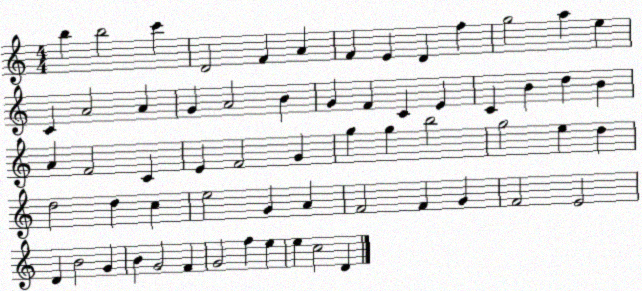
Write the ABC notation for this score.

X:1
T:
M:4/4
L:1/8
K:C
b2 b4 c'2 | D4 F2 A2 | F2 E2 D2 f2 | g4 a2 e2 |
C2 A4 A2 | G2 A4 B2 | G2 F2 C2 E2 | C2 B2 d2 B2 |
A2 F4 C2 | E2 F4 G2 | g2 g2 b4 | g4 e2 d2 |
d4 d2 c2 | e4 G2 A2 | F4 F2 G2 | F4 E4 |
D2 B4 G2 | B2 G4 F2 | G4 f2 e2 | e2 c4 D2 |]